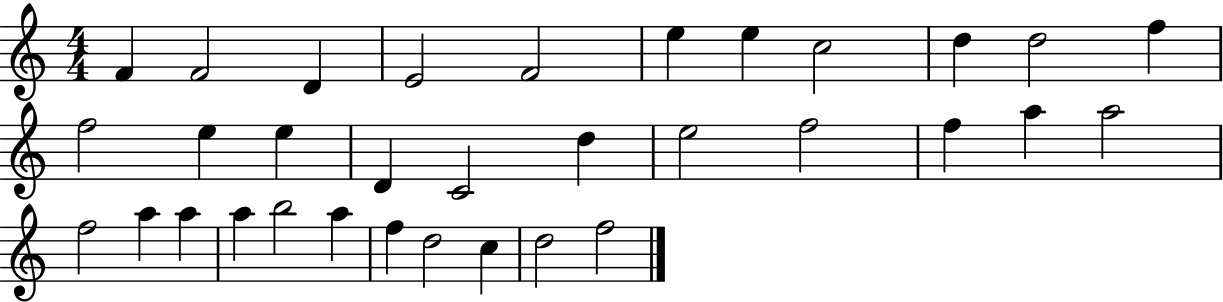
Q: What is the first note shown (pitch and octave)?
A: F4